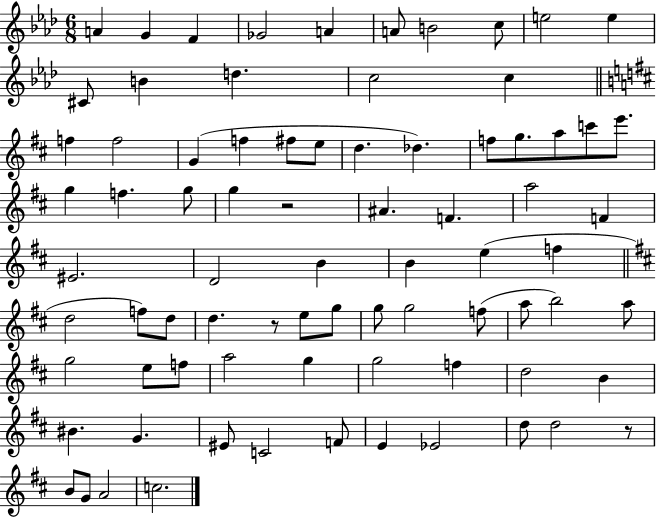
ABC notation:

X:1
T:
M:6/8
L:1/8
K:Ab
=A2 G2 F2 | _G4 =A2 | =A =B4 c | =e4 =e2 |
^C =B2 =d3 | c4 c2 ||
K:Bm
=f2 =f4 | (G2 =f2 ^f e | d3 _d3) | =f g3/2 a =c' e'3/2 |
g2 =f3 g | g2 z4 | ^A3 =F3 | a4 =F2 |
^E6 | D4 B2 | B2 (e2 =f2 ||
K:D
d4 =f) d | d3 z e g | g g4 (=f | a b4) a |
g4 e =f | a4 g2 | g4 =f2 | d4 B2 |
^B3 G3 | ^E =C4 =F | E2 _E4 | d d4 z |
B G A4 | =c6 |]